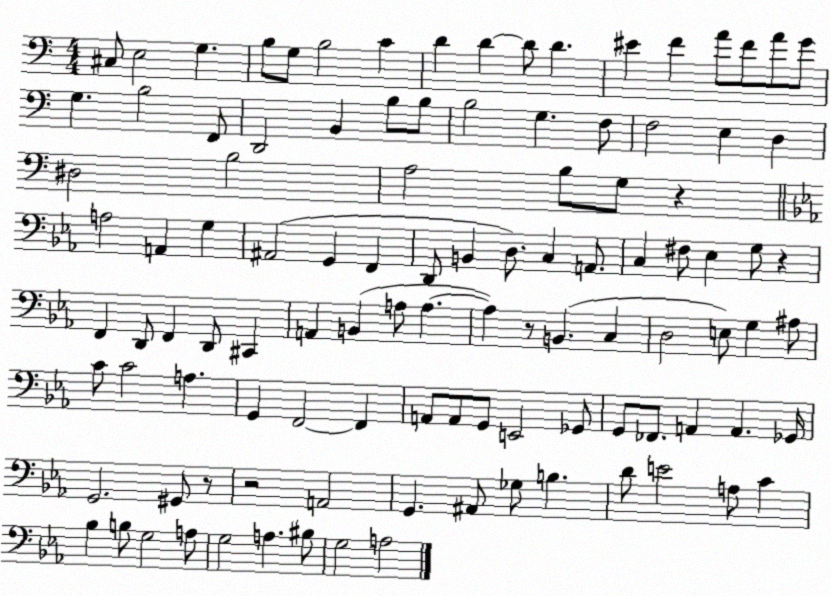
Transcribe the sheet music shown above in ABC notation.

X:1
T:
M:4/4
L:1/8
K:C clef=bass
^C, E,4 G,3 | B, G, B,4 C2 | D2 D2- D D3 | ^E2 F2 A F A G |
G,3 B,4 F,, | D,,4 B,,2 B, B, | B,4 G,3 F, | F,4 E,2 D,2 |
^D,4 B,4 | A,4 B, G, z2 ||
K:Eb clef=bass
=A,4 =A,,2 G,2 | (^A,,4 G,,2 F,,2 | D,, =B,,2 D,3/2) C,2 =A,,3/2 | C,2 ^F, E,2 G, z2 |
F,,2 D,, F,,2 D,, ^C,,2 | =A,,2 (=B,,2 =A, =A,3- | =A,2) z (=B,,3 C,2 | D,4 =E,) G,2 ^A, |
C C4 =A,3 | G,,2 F,,4- F,,2 | =A,, =A,, G,, =E,,4 _G,, | G,, _F,,3/2 =A,,2 =A,,3 _G,,/2 |
G,,6 ^G,, z | z4 =A,,4 | G,,3 ^A,, _G, =B,3 | D =E4 =A, C2 |
B,2 =B, G,4 =A, | G,4 =A,3 ^B, | G,4 =A,4 |]